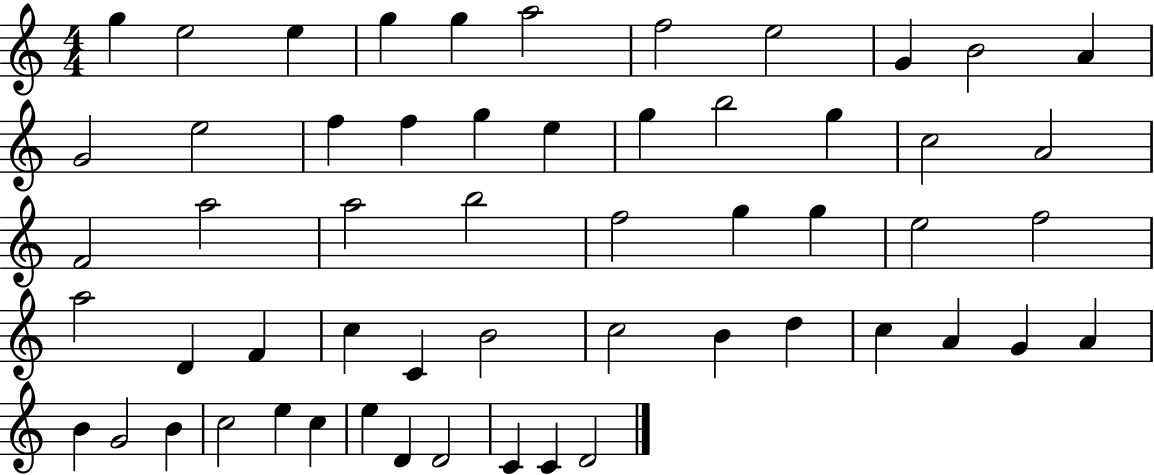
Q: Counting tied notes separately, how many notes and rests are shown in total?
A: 56